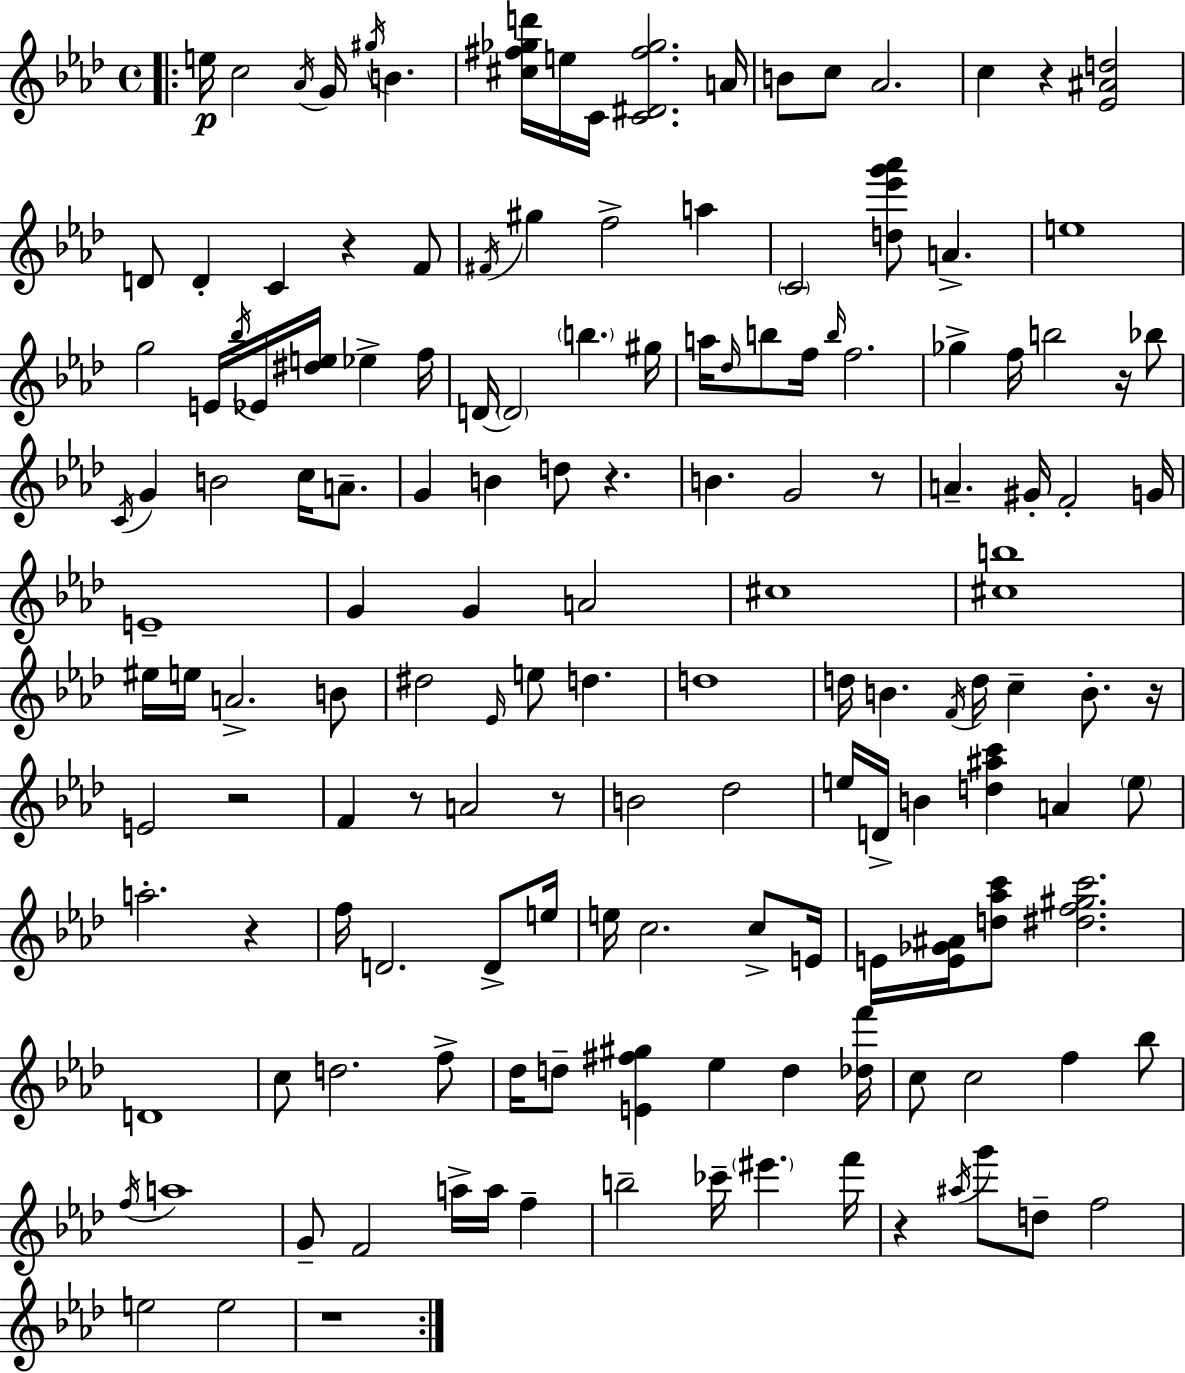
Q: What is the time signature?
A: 4/4